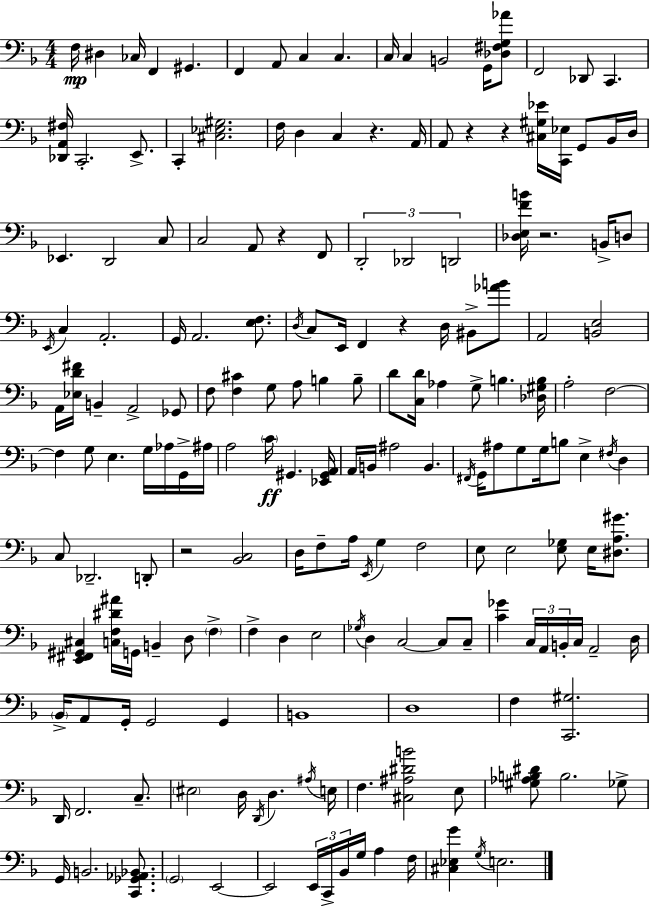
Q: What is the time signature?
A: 4/4